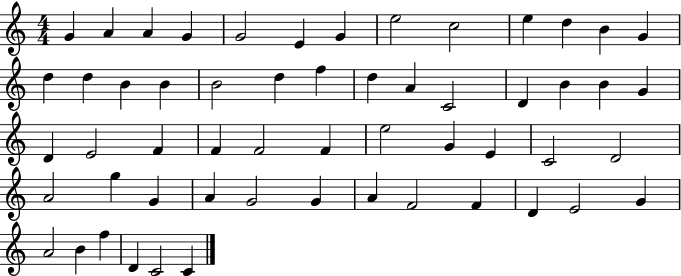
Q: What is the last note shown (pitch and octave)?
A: C4